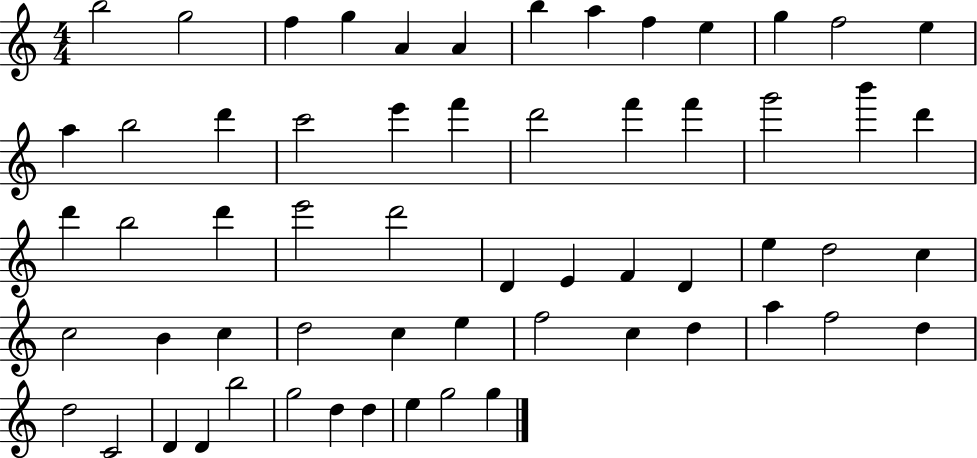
{
  \clef treble
  \numericTimeSignature
  \time 4/4
  \key c \major
  b''2 g''2 | f''4 g''4 a'4 a'4 | b''4 a''4 f''4 e''4 | g''4 f''2 e''4 | \break a''4 b''2 d'''4 | c'''2 e'''4 f'''4 | d'''2 f'''4 f'''4 | g'''2 b'''4 d'''4 | \break d'''4 b''2 d'''4 | e'''2 d'''2 | d'4 e'4 f'4 d'4 | e''4 d''2 c''4 | \break c''2 b'4 c''4 | d''2 c''4 e''4 | f''2 c''4 d''4 | a''4 f''2 d''4 | \break d''2 c'2 | d'4 d'4 b''2 | g''2 d''4 d''4 | e''4 g''2 g''4 | \break \bar "|."
}